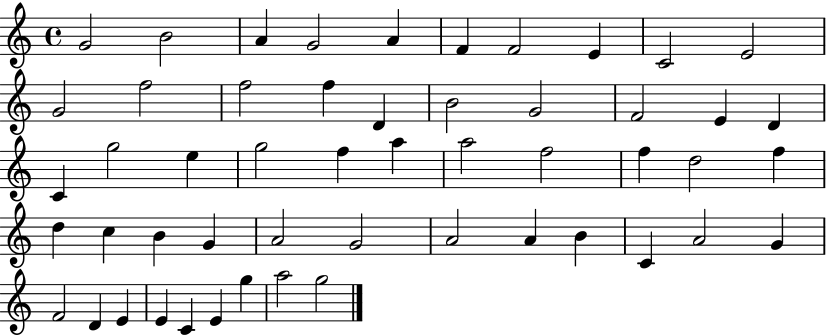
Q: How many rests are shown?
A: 0